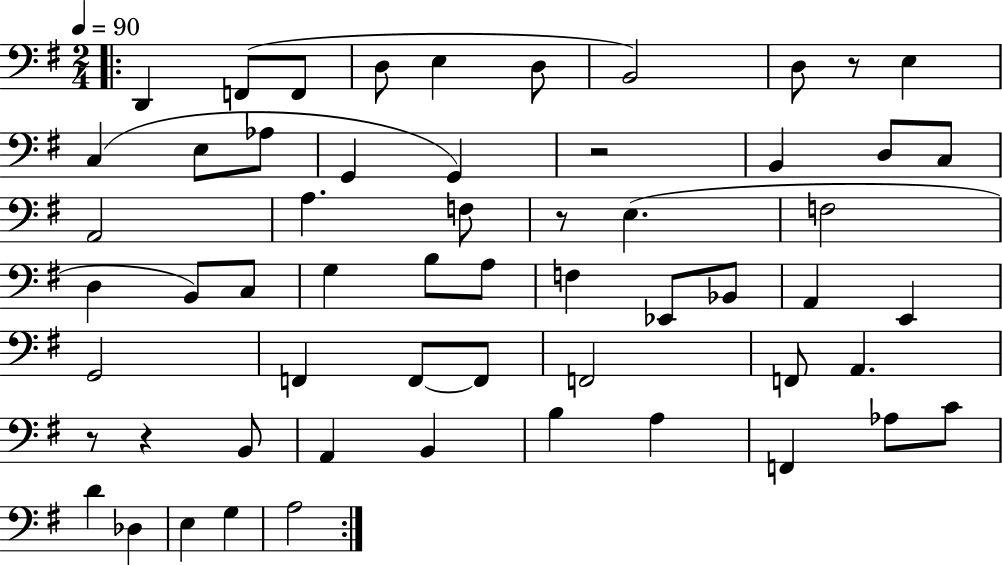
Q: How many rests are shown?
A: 5